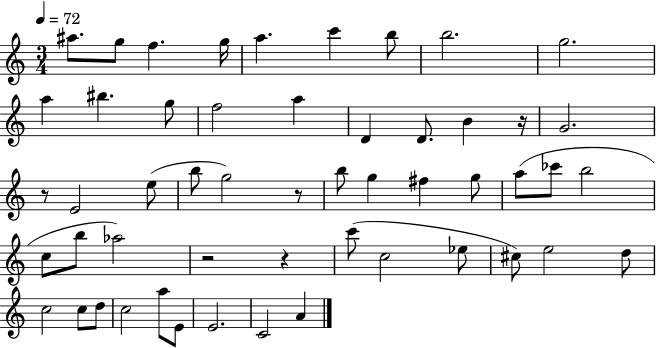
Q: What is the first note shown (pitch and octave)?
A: A#5